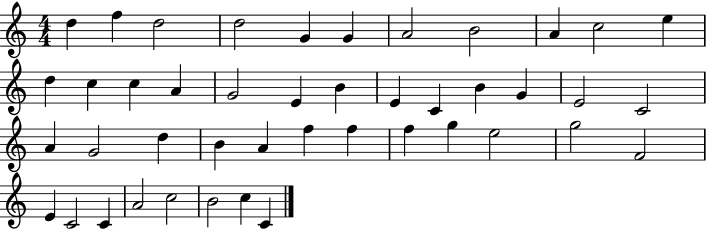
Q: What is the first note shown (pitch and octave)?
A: D5